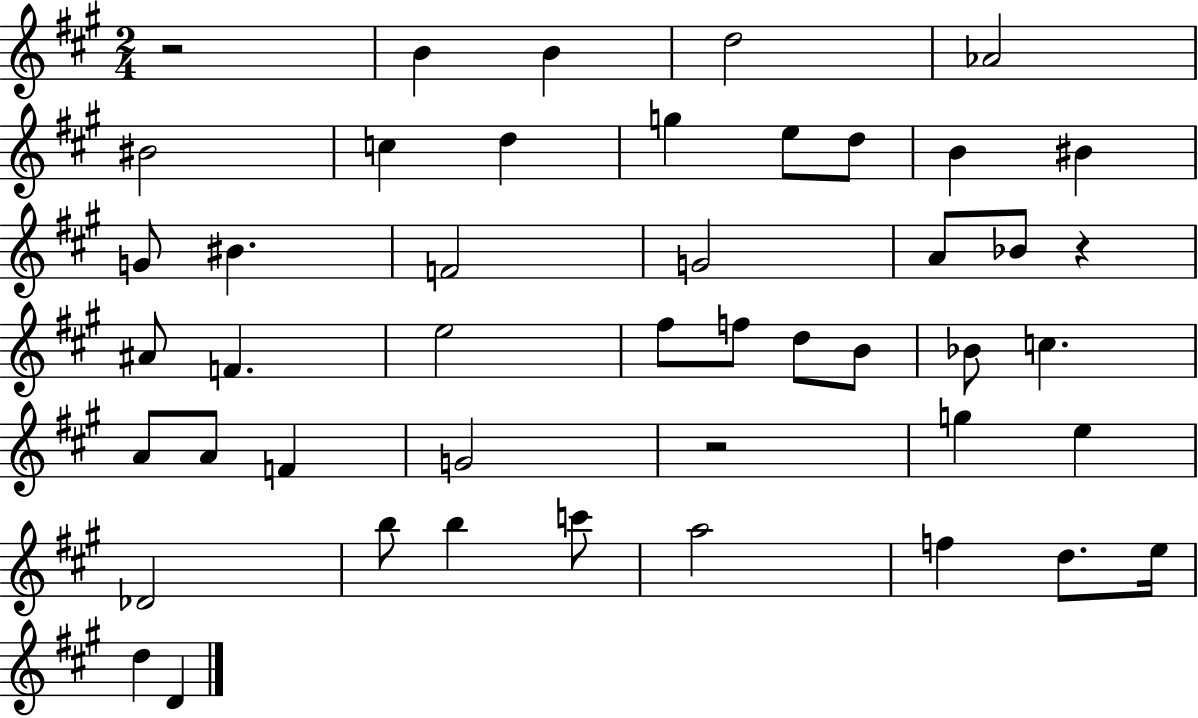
R/h B4/q B4/q D5/h Ab4/h B#4/h C5/q D5/q G5/q E5/e D5/e B4/q B#4/q G4/e B#4/q. F4/h G4/h A4/e Bb4/e R/q A#4/e F4/q. E5/h F#5/e F5/e D5/e B4/e Bb4/e C5/q. A4/e A4/e F4/q G4/h R/h G5/q E5/q Db4/h B5/e B5/q C6/e A5/h F5/q D5/e. E5/s D5/q D4/q